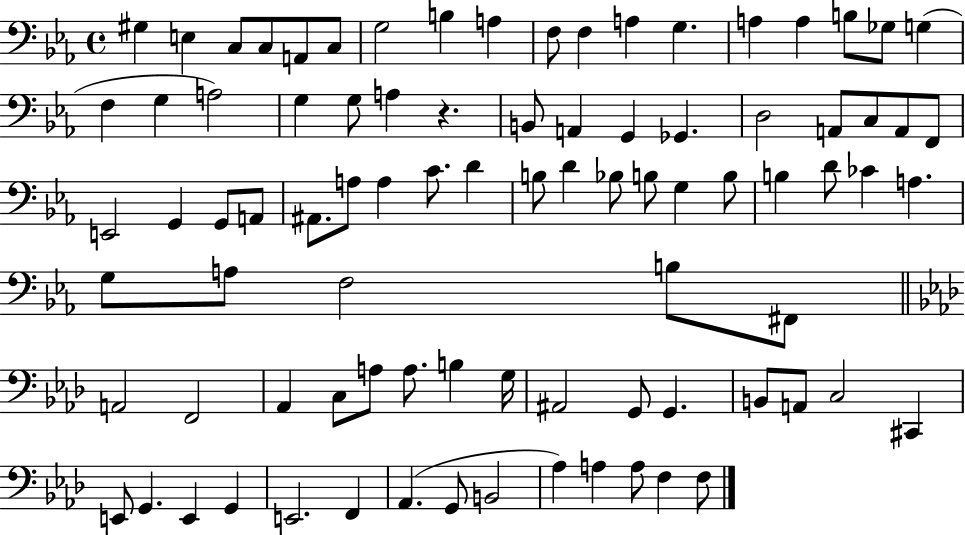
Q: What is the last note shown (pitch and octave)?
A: F3